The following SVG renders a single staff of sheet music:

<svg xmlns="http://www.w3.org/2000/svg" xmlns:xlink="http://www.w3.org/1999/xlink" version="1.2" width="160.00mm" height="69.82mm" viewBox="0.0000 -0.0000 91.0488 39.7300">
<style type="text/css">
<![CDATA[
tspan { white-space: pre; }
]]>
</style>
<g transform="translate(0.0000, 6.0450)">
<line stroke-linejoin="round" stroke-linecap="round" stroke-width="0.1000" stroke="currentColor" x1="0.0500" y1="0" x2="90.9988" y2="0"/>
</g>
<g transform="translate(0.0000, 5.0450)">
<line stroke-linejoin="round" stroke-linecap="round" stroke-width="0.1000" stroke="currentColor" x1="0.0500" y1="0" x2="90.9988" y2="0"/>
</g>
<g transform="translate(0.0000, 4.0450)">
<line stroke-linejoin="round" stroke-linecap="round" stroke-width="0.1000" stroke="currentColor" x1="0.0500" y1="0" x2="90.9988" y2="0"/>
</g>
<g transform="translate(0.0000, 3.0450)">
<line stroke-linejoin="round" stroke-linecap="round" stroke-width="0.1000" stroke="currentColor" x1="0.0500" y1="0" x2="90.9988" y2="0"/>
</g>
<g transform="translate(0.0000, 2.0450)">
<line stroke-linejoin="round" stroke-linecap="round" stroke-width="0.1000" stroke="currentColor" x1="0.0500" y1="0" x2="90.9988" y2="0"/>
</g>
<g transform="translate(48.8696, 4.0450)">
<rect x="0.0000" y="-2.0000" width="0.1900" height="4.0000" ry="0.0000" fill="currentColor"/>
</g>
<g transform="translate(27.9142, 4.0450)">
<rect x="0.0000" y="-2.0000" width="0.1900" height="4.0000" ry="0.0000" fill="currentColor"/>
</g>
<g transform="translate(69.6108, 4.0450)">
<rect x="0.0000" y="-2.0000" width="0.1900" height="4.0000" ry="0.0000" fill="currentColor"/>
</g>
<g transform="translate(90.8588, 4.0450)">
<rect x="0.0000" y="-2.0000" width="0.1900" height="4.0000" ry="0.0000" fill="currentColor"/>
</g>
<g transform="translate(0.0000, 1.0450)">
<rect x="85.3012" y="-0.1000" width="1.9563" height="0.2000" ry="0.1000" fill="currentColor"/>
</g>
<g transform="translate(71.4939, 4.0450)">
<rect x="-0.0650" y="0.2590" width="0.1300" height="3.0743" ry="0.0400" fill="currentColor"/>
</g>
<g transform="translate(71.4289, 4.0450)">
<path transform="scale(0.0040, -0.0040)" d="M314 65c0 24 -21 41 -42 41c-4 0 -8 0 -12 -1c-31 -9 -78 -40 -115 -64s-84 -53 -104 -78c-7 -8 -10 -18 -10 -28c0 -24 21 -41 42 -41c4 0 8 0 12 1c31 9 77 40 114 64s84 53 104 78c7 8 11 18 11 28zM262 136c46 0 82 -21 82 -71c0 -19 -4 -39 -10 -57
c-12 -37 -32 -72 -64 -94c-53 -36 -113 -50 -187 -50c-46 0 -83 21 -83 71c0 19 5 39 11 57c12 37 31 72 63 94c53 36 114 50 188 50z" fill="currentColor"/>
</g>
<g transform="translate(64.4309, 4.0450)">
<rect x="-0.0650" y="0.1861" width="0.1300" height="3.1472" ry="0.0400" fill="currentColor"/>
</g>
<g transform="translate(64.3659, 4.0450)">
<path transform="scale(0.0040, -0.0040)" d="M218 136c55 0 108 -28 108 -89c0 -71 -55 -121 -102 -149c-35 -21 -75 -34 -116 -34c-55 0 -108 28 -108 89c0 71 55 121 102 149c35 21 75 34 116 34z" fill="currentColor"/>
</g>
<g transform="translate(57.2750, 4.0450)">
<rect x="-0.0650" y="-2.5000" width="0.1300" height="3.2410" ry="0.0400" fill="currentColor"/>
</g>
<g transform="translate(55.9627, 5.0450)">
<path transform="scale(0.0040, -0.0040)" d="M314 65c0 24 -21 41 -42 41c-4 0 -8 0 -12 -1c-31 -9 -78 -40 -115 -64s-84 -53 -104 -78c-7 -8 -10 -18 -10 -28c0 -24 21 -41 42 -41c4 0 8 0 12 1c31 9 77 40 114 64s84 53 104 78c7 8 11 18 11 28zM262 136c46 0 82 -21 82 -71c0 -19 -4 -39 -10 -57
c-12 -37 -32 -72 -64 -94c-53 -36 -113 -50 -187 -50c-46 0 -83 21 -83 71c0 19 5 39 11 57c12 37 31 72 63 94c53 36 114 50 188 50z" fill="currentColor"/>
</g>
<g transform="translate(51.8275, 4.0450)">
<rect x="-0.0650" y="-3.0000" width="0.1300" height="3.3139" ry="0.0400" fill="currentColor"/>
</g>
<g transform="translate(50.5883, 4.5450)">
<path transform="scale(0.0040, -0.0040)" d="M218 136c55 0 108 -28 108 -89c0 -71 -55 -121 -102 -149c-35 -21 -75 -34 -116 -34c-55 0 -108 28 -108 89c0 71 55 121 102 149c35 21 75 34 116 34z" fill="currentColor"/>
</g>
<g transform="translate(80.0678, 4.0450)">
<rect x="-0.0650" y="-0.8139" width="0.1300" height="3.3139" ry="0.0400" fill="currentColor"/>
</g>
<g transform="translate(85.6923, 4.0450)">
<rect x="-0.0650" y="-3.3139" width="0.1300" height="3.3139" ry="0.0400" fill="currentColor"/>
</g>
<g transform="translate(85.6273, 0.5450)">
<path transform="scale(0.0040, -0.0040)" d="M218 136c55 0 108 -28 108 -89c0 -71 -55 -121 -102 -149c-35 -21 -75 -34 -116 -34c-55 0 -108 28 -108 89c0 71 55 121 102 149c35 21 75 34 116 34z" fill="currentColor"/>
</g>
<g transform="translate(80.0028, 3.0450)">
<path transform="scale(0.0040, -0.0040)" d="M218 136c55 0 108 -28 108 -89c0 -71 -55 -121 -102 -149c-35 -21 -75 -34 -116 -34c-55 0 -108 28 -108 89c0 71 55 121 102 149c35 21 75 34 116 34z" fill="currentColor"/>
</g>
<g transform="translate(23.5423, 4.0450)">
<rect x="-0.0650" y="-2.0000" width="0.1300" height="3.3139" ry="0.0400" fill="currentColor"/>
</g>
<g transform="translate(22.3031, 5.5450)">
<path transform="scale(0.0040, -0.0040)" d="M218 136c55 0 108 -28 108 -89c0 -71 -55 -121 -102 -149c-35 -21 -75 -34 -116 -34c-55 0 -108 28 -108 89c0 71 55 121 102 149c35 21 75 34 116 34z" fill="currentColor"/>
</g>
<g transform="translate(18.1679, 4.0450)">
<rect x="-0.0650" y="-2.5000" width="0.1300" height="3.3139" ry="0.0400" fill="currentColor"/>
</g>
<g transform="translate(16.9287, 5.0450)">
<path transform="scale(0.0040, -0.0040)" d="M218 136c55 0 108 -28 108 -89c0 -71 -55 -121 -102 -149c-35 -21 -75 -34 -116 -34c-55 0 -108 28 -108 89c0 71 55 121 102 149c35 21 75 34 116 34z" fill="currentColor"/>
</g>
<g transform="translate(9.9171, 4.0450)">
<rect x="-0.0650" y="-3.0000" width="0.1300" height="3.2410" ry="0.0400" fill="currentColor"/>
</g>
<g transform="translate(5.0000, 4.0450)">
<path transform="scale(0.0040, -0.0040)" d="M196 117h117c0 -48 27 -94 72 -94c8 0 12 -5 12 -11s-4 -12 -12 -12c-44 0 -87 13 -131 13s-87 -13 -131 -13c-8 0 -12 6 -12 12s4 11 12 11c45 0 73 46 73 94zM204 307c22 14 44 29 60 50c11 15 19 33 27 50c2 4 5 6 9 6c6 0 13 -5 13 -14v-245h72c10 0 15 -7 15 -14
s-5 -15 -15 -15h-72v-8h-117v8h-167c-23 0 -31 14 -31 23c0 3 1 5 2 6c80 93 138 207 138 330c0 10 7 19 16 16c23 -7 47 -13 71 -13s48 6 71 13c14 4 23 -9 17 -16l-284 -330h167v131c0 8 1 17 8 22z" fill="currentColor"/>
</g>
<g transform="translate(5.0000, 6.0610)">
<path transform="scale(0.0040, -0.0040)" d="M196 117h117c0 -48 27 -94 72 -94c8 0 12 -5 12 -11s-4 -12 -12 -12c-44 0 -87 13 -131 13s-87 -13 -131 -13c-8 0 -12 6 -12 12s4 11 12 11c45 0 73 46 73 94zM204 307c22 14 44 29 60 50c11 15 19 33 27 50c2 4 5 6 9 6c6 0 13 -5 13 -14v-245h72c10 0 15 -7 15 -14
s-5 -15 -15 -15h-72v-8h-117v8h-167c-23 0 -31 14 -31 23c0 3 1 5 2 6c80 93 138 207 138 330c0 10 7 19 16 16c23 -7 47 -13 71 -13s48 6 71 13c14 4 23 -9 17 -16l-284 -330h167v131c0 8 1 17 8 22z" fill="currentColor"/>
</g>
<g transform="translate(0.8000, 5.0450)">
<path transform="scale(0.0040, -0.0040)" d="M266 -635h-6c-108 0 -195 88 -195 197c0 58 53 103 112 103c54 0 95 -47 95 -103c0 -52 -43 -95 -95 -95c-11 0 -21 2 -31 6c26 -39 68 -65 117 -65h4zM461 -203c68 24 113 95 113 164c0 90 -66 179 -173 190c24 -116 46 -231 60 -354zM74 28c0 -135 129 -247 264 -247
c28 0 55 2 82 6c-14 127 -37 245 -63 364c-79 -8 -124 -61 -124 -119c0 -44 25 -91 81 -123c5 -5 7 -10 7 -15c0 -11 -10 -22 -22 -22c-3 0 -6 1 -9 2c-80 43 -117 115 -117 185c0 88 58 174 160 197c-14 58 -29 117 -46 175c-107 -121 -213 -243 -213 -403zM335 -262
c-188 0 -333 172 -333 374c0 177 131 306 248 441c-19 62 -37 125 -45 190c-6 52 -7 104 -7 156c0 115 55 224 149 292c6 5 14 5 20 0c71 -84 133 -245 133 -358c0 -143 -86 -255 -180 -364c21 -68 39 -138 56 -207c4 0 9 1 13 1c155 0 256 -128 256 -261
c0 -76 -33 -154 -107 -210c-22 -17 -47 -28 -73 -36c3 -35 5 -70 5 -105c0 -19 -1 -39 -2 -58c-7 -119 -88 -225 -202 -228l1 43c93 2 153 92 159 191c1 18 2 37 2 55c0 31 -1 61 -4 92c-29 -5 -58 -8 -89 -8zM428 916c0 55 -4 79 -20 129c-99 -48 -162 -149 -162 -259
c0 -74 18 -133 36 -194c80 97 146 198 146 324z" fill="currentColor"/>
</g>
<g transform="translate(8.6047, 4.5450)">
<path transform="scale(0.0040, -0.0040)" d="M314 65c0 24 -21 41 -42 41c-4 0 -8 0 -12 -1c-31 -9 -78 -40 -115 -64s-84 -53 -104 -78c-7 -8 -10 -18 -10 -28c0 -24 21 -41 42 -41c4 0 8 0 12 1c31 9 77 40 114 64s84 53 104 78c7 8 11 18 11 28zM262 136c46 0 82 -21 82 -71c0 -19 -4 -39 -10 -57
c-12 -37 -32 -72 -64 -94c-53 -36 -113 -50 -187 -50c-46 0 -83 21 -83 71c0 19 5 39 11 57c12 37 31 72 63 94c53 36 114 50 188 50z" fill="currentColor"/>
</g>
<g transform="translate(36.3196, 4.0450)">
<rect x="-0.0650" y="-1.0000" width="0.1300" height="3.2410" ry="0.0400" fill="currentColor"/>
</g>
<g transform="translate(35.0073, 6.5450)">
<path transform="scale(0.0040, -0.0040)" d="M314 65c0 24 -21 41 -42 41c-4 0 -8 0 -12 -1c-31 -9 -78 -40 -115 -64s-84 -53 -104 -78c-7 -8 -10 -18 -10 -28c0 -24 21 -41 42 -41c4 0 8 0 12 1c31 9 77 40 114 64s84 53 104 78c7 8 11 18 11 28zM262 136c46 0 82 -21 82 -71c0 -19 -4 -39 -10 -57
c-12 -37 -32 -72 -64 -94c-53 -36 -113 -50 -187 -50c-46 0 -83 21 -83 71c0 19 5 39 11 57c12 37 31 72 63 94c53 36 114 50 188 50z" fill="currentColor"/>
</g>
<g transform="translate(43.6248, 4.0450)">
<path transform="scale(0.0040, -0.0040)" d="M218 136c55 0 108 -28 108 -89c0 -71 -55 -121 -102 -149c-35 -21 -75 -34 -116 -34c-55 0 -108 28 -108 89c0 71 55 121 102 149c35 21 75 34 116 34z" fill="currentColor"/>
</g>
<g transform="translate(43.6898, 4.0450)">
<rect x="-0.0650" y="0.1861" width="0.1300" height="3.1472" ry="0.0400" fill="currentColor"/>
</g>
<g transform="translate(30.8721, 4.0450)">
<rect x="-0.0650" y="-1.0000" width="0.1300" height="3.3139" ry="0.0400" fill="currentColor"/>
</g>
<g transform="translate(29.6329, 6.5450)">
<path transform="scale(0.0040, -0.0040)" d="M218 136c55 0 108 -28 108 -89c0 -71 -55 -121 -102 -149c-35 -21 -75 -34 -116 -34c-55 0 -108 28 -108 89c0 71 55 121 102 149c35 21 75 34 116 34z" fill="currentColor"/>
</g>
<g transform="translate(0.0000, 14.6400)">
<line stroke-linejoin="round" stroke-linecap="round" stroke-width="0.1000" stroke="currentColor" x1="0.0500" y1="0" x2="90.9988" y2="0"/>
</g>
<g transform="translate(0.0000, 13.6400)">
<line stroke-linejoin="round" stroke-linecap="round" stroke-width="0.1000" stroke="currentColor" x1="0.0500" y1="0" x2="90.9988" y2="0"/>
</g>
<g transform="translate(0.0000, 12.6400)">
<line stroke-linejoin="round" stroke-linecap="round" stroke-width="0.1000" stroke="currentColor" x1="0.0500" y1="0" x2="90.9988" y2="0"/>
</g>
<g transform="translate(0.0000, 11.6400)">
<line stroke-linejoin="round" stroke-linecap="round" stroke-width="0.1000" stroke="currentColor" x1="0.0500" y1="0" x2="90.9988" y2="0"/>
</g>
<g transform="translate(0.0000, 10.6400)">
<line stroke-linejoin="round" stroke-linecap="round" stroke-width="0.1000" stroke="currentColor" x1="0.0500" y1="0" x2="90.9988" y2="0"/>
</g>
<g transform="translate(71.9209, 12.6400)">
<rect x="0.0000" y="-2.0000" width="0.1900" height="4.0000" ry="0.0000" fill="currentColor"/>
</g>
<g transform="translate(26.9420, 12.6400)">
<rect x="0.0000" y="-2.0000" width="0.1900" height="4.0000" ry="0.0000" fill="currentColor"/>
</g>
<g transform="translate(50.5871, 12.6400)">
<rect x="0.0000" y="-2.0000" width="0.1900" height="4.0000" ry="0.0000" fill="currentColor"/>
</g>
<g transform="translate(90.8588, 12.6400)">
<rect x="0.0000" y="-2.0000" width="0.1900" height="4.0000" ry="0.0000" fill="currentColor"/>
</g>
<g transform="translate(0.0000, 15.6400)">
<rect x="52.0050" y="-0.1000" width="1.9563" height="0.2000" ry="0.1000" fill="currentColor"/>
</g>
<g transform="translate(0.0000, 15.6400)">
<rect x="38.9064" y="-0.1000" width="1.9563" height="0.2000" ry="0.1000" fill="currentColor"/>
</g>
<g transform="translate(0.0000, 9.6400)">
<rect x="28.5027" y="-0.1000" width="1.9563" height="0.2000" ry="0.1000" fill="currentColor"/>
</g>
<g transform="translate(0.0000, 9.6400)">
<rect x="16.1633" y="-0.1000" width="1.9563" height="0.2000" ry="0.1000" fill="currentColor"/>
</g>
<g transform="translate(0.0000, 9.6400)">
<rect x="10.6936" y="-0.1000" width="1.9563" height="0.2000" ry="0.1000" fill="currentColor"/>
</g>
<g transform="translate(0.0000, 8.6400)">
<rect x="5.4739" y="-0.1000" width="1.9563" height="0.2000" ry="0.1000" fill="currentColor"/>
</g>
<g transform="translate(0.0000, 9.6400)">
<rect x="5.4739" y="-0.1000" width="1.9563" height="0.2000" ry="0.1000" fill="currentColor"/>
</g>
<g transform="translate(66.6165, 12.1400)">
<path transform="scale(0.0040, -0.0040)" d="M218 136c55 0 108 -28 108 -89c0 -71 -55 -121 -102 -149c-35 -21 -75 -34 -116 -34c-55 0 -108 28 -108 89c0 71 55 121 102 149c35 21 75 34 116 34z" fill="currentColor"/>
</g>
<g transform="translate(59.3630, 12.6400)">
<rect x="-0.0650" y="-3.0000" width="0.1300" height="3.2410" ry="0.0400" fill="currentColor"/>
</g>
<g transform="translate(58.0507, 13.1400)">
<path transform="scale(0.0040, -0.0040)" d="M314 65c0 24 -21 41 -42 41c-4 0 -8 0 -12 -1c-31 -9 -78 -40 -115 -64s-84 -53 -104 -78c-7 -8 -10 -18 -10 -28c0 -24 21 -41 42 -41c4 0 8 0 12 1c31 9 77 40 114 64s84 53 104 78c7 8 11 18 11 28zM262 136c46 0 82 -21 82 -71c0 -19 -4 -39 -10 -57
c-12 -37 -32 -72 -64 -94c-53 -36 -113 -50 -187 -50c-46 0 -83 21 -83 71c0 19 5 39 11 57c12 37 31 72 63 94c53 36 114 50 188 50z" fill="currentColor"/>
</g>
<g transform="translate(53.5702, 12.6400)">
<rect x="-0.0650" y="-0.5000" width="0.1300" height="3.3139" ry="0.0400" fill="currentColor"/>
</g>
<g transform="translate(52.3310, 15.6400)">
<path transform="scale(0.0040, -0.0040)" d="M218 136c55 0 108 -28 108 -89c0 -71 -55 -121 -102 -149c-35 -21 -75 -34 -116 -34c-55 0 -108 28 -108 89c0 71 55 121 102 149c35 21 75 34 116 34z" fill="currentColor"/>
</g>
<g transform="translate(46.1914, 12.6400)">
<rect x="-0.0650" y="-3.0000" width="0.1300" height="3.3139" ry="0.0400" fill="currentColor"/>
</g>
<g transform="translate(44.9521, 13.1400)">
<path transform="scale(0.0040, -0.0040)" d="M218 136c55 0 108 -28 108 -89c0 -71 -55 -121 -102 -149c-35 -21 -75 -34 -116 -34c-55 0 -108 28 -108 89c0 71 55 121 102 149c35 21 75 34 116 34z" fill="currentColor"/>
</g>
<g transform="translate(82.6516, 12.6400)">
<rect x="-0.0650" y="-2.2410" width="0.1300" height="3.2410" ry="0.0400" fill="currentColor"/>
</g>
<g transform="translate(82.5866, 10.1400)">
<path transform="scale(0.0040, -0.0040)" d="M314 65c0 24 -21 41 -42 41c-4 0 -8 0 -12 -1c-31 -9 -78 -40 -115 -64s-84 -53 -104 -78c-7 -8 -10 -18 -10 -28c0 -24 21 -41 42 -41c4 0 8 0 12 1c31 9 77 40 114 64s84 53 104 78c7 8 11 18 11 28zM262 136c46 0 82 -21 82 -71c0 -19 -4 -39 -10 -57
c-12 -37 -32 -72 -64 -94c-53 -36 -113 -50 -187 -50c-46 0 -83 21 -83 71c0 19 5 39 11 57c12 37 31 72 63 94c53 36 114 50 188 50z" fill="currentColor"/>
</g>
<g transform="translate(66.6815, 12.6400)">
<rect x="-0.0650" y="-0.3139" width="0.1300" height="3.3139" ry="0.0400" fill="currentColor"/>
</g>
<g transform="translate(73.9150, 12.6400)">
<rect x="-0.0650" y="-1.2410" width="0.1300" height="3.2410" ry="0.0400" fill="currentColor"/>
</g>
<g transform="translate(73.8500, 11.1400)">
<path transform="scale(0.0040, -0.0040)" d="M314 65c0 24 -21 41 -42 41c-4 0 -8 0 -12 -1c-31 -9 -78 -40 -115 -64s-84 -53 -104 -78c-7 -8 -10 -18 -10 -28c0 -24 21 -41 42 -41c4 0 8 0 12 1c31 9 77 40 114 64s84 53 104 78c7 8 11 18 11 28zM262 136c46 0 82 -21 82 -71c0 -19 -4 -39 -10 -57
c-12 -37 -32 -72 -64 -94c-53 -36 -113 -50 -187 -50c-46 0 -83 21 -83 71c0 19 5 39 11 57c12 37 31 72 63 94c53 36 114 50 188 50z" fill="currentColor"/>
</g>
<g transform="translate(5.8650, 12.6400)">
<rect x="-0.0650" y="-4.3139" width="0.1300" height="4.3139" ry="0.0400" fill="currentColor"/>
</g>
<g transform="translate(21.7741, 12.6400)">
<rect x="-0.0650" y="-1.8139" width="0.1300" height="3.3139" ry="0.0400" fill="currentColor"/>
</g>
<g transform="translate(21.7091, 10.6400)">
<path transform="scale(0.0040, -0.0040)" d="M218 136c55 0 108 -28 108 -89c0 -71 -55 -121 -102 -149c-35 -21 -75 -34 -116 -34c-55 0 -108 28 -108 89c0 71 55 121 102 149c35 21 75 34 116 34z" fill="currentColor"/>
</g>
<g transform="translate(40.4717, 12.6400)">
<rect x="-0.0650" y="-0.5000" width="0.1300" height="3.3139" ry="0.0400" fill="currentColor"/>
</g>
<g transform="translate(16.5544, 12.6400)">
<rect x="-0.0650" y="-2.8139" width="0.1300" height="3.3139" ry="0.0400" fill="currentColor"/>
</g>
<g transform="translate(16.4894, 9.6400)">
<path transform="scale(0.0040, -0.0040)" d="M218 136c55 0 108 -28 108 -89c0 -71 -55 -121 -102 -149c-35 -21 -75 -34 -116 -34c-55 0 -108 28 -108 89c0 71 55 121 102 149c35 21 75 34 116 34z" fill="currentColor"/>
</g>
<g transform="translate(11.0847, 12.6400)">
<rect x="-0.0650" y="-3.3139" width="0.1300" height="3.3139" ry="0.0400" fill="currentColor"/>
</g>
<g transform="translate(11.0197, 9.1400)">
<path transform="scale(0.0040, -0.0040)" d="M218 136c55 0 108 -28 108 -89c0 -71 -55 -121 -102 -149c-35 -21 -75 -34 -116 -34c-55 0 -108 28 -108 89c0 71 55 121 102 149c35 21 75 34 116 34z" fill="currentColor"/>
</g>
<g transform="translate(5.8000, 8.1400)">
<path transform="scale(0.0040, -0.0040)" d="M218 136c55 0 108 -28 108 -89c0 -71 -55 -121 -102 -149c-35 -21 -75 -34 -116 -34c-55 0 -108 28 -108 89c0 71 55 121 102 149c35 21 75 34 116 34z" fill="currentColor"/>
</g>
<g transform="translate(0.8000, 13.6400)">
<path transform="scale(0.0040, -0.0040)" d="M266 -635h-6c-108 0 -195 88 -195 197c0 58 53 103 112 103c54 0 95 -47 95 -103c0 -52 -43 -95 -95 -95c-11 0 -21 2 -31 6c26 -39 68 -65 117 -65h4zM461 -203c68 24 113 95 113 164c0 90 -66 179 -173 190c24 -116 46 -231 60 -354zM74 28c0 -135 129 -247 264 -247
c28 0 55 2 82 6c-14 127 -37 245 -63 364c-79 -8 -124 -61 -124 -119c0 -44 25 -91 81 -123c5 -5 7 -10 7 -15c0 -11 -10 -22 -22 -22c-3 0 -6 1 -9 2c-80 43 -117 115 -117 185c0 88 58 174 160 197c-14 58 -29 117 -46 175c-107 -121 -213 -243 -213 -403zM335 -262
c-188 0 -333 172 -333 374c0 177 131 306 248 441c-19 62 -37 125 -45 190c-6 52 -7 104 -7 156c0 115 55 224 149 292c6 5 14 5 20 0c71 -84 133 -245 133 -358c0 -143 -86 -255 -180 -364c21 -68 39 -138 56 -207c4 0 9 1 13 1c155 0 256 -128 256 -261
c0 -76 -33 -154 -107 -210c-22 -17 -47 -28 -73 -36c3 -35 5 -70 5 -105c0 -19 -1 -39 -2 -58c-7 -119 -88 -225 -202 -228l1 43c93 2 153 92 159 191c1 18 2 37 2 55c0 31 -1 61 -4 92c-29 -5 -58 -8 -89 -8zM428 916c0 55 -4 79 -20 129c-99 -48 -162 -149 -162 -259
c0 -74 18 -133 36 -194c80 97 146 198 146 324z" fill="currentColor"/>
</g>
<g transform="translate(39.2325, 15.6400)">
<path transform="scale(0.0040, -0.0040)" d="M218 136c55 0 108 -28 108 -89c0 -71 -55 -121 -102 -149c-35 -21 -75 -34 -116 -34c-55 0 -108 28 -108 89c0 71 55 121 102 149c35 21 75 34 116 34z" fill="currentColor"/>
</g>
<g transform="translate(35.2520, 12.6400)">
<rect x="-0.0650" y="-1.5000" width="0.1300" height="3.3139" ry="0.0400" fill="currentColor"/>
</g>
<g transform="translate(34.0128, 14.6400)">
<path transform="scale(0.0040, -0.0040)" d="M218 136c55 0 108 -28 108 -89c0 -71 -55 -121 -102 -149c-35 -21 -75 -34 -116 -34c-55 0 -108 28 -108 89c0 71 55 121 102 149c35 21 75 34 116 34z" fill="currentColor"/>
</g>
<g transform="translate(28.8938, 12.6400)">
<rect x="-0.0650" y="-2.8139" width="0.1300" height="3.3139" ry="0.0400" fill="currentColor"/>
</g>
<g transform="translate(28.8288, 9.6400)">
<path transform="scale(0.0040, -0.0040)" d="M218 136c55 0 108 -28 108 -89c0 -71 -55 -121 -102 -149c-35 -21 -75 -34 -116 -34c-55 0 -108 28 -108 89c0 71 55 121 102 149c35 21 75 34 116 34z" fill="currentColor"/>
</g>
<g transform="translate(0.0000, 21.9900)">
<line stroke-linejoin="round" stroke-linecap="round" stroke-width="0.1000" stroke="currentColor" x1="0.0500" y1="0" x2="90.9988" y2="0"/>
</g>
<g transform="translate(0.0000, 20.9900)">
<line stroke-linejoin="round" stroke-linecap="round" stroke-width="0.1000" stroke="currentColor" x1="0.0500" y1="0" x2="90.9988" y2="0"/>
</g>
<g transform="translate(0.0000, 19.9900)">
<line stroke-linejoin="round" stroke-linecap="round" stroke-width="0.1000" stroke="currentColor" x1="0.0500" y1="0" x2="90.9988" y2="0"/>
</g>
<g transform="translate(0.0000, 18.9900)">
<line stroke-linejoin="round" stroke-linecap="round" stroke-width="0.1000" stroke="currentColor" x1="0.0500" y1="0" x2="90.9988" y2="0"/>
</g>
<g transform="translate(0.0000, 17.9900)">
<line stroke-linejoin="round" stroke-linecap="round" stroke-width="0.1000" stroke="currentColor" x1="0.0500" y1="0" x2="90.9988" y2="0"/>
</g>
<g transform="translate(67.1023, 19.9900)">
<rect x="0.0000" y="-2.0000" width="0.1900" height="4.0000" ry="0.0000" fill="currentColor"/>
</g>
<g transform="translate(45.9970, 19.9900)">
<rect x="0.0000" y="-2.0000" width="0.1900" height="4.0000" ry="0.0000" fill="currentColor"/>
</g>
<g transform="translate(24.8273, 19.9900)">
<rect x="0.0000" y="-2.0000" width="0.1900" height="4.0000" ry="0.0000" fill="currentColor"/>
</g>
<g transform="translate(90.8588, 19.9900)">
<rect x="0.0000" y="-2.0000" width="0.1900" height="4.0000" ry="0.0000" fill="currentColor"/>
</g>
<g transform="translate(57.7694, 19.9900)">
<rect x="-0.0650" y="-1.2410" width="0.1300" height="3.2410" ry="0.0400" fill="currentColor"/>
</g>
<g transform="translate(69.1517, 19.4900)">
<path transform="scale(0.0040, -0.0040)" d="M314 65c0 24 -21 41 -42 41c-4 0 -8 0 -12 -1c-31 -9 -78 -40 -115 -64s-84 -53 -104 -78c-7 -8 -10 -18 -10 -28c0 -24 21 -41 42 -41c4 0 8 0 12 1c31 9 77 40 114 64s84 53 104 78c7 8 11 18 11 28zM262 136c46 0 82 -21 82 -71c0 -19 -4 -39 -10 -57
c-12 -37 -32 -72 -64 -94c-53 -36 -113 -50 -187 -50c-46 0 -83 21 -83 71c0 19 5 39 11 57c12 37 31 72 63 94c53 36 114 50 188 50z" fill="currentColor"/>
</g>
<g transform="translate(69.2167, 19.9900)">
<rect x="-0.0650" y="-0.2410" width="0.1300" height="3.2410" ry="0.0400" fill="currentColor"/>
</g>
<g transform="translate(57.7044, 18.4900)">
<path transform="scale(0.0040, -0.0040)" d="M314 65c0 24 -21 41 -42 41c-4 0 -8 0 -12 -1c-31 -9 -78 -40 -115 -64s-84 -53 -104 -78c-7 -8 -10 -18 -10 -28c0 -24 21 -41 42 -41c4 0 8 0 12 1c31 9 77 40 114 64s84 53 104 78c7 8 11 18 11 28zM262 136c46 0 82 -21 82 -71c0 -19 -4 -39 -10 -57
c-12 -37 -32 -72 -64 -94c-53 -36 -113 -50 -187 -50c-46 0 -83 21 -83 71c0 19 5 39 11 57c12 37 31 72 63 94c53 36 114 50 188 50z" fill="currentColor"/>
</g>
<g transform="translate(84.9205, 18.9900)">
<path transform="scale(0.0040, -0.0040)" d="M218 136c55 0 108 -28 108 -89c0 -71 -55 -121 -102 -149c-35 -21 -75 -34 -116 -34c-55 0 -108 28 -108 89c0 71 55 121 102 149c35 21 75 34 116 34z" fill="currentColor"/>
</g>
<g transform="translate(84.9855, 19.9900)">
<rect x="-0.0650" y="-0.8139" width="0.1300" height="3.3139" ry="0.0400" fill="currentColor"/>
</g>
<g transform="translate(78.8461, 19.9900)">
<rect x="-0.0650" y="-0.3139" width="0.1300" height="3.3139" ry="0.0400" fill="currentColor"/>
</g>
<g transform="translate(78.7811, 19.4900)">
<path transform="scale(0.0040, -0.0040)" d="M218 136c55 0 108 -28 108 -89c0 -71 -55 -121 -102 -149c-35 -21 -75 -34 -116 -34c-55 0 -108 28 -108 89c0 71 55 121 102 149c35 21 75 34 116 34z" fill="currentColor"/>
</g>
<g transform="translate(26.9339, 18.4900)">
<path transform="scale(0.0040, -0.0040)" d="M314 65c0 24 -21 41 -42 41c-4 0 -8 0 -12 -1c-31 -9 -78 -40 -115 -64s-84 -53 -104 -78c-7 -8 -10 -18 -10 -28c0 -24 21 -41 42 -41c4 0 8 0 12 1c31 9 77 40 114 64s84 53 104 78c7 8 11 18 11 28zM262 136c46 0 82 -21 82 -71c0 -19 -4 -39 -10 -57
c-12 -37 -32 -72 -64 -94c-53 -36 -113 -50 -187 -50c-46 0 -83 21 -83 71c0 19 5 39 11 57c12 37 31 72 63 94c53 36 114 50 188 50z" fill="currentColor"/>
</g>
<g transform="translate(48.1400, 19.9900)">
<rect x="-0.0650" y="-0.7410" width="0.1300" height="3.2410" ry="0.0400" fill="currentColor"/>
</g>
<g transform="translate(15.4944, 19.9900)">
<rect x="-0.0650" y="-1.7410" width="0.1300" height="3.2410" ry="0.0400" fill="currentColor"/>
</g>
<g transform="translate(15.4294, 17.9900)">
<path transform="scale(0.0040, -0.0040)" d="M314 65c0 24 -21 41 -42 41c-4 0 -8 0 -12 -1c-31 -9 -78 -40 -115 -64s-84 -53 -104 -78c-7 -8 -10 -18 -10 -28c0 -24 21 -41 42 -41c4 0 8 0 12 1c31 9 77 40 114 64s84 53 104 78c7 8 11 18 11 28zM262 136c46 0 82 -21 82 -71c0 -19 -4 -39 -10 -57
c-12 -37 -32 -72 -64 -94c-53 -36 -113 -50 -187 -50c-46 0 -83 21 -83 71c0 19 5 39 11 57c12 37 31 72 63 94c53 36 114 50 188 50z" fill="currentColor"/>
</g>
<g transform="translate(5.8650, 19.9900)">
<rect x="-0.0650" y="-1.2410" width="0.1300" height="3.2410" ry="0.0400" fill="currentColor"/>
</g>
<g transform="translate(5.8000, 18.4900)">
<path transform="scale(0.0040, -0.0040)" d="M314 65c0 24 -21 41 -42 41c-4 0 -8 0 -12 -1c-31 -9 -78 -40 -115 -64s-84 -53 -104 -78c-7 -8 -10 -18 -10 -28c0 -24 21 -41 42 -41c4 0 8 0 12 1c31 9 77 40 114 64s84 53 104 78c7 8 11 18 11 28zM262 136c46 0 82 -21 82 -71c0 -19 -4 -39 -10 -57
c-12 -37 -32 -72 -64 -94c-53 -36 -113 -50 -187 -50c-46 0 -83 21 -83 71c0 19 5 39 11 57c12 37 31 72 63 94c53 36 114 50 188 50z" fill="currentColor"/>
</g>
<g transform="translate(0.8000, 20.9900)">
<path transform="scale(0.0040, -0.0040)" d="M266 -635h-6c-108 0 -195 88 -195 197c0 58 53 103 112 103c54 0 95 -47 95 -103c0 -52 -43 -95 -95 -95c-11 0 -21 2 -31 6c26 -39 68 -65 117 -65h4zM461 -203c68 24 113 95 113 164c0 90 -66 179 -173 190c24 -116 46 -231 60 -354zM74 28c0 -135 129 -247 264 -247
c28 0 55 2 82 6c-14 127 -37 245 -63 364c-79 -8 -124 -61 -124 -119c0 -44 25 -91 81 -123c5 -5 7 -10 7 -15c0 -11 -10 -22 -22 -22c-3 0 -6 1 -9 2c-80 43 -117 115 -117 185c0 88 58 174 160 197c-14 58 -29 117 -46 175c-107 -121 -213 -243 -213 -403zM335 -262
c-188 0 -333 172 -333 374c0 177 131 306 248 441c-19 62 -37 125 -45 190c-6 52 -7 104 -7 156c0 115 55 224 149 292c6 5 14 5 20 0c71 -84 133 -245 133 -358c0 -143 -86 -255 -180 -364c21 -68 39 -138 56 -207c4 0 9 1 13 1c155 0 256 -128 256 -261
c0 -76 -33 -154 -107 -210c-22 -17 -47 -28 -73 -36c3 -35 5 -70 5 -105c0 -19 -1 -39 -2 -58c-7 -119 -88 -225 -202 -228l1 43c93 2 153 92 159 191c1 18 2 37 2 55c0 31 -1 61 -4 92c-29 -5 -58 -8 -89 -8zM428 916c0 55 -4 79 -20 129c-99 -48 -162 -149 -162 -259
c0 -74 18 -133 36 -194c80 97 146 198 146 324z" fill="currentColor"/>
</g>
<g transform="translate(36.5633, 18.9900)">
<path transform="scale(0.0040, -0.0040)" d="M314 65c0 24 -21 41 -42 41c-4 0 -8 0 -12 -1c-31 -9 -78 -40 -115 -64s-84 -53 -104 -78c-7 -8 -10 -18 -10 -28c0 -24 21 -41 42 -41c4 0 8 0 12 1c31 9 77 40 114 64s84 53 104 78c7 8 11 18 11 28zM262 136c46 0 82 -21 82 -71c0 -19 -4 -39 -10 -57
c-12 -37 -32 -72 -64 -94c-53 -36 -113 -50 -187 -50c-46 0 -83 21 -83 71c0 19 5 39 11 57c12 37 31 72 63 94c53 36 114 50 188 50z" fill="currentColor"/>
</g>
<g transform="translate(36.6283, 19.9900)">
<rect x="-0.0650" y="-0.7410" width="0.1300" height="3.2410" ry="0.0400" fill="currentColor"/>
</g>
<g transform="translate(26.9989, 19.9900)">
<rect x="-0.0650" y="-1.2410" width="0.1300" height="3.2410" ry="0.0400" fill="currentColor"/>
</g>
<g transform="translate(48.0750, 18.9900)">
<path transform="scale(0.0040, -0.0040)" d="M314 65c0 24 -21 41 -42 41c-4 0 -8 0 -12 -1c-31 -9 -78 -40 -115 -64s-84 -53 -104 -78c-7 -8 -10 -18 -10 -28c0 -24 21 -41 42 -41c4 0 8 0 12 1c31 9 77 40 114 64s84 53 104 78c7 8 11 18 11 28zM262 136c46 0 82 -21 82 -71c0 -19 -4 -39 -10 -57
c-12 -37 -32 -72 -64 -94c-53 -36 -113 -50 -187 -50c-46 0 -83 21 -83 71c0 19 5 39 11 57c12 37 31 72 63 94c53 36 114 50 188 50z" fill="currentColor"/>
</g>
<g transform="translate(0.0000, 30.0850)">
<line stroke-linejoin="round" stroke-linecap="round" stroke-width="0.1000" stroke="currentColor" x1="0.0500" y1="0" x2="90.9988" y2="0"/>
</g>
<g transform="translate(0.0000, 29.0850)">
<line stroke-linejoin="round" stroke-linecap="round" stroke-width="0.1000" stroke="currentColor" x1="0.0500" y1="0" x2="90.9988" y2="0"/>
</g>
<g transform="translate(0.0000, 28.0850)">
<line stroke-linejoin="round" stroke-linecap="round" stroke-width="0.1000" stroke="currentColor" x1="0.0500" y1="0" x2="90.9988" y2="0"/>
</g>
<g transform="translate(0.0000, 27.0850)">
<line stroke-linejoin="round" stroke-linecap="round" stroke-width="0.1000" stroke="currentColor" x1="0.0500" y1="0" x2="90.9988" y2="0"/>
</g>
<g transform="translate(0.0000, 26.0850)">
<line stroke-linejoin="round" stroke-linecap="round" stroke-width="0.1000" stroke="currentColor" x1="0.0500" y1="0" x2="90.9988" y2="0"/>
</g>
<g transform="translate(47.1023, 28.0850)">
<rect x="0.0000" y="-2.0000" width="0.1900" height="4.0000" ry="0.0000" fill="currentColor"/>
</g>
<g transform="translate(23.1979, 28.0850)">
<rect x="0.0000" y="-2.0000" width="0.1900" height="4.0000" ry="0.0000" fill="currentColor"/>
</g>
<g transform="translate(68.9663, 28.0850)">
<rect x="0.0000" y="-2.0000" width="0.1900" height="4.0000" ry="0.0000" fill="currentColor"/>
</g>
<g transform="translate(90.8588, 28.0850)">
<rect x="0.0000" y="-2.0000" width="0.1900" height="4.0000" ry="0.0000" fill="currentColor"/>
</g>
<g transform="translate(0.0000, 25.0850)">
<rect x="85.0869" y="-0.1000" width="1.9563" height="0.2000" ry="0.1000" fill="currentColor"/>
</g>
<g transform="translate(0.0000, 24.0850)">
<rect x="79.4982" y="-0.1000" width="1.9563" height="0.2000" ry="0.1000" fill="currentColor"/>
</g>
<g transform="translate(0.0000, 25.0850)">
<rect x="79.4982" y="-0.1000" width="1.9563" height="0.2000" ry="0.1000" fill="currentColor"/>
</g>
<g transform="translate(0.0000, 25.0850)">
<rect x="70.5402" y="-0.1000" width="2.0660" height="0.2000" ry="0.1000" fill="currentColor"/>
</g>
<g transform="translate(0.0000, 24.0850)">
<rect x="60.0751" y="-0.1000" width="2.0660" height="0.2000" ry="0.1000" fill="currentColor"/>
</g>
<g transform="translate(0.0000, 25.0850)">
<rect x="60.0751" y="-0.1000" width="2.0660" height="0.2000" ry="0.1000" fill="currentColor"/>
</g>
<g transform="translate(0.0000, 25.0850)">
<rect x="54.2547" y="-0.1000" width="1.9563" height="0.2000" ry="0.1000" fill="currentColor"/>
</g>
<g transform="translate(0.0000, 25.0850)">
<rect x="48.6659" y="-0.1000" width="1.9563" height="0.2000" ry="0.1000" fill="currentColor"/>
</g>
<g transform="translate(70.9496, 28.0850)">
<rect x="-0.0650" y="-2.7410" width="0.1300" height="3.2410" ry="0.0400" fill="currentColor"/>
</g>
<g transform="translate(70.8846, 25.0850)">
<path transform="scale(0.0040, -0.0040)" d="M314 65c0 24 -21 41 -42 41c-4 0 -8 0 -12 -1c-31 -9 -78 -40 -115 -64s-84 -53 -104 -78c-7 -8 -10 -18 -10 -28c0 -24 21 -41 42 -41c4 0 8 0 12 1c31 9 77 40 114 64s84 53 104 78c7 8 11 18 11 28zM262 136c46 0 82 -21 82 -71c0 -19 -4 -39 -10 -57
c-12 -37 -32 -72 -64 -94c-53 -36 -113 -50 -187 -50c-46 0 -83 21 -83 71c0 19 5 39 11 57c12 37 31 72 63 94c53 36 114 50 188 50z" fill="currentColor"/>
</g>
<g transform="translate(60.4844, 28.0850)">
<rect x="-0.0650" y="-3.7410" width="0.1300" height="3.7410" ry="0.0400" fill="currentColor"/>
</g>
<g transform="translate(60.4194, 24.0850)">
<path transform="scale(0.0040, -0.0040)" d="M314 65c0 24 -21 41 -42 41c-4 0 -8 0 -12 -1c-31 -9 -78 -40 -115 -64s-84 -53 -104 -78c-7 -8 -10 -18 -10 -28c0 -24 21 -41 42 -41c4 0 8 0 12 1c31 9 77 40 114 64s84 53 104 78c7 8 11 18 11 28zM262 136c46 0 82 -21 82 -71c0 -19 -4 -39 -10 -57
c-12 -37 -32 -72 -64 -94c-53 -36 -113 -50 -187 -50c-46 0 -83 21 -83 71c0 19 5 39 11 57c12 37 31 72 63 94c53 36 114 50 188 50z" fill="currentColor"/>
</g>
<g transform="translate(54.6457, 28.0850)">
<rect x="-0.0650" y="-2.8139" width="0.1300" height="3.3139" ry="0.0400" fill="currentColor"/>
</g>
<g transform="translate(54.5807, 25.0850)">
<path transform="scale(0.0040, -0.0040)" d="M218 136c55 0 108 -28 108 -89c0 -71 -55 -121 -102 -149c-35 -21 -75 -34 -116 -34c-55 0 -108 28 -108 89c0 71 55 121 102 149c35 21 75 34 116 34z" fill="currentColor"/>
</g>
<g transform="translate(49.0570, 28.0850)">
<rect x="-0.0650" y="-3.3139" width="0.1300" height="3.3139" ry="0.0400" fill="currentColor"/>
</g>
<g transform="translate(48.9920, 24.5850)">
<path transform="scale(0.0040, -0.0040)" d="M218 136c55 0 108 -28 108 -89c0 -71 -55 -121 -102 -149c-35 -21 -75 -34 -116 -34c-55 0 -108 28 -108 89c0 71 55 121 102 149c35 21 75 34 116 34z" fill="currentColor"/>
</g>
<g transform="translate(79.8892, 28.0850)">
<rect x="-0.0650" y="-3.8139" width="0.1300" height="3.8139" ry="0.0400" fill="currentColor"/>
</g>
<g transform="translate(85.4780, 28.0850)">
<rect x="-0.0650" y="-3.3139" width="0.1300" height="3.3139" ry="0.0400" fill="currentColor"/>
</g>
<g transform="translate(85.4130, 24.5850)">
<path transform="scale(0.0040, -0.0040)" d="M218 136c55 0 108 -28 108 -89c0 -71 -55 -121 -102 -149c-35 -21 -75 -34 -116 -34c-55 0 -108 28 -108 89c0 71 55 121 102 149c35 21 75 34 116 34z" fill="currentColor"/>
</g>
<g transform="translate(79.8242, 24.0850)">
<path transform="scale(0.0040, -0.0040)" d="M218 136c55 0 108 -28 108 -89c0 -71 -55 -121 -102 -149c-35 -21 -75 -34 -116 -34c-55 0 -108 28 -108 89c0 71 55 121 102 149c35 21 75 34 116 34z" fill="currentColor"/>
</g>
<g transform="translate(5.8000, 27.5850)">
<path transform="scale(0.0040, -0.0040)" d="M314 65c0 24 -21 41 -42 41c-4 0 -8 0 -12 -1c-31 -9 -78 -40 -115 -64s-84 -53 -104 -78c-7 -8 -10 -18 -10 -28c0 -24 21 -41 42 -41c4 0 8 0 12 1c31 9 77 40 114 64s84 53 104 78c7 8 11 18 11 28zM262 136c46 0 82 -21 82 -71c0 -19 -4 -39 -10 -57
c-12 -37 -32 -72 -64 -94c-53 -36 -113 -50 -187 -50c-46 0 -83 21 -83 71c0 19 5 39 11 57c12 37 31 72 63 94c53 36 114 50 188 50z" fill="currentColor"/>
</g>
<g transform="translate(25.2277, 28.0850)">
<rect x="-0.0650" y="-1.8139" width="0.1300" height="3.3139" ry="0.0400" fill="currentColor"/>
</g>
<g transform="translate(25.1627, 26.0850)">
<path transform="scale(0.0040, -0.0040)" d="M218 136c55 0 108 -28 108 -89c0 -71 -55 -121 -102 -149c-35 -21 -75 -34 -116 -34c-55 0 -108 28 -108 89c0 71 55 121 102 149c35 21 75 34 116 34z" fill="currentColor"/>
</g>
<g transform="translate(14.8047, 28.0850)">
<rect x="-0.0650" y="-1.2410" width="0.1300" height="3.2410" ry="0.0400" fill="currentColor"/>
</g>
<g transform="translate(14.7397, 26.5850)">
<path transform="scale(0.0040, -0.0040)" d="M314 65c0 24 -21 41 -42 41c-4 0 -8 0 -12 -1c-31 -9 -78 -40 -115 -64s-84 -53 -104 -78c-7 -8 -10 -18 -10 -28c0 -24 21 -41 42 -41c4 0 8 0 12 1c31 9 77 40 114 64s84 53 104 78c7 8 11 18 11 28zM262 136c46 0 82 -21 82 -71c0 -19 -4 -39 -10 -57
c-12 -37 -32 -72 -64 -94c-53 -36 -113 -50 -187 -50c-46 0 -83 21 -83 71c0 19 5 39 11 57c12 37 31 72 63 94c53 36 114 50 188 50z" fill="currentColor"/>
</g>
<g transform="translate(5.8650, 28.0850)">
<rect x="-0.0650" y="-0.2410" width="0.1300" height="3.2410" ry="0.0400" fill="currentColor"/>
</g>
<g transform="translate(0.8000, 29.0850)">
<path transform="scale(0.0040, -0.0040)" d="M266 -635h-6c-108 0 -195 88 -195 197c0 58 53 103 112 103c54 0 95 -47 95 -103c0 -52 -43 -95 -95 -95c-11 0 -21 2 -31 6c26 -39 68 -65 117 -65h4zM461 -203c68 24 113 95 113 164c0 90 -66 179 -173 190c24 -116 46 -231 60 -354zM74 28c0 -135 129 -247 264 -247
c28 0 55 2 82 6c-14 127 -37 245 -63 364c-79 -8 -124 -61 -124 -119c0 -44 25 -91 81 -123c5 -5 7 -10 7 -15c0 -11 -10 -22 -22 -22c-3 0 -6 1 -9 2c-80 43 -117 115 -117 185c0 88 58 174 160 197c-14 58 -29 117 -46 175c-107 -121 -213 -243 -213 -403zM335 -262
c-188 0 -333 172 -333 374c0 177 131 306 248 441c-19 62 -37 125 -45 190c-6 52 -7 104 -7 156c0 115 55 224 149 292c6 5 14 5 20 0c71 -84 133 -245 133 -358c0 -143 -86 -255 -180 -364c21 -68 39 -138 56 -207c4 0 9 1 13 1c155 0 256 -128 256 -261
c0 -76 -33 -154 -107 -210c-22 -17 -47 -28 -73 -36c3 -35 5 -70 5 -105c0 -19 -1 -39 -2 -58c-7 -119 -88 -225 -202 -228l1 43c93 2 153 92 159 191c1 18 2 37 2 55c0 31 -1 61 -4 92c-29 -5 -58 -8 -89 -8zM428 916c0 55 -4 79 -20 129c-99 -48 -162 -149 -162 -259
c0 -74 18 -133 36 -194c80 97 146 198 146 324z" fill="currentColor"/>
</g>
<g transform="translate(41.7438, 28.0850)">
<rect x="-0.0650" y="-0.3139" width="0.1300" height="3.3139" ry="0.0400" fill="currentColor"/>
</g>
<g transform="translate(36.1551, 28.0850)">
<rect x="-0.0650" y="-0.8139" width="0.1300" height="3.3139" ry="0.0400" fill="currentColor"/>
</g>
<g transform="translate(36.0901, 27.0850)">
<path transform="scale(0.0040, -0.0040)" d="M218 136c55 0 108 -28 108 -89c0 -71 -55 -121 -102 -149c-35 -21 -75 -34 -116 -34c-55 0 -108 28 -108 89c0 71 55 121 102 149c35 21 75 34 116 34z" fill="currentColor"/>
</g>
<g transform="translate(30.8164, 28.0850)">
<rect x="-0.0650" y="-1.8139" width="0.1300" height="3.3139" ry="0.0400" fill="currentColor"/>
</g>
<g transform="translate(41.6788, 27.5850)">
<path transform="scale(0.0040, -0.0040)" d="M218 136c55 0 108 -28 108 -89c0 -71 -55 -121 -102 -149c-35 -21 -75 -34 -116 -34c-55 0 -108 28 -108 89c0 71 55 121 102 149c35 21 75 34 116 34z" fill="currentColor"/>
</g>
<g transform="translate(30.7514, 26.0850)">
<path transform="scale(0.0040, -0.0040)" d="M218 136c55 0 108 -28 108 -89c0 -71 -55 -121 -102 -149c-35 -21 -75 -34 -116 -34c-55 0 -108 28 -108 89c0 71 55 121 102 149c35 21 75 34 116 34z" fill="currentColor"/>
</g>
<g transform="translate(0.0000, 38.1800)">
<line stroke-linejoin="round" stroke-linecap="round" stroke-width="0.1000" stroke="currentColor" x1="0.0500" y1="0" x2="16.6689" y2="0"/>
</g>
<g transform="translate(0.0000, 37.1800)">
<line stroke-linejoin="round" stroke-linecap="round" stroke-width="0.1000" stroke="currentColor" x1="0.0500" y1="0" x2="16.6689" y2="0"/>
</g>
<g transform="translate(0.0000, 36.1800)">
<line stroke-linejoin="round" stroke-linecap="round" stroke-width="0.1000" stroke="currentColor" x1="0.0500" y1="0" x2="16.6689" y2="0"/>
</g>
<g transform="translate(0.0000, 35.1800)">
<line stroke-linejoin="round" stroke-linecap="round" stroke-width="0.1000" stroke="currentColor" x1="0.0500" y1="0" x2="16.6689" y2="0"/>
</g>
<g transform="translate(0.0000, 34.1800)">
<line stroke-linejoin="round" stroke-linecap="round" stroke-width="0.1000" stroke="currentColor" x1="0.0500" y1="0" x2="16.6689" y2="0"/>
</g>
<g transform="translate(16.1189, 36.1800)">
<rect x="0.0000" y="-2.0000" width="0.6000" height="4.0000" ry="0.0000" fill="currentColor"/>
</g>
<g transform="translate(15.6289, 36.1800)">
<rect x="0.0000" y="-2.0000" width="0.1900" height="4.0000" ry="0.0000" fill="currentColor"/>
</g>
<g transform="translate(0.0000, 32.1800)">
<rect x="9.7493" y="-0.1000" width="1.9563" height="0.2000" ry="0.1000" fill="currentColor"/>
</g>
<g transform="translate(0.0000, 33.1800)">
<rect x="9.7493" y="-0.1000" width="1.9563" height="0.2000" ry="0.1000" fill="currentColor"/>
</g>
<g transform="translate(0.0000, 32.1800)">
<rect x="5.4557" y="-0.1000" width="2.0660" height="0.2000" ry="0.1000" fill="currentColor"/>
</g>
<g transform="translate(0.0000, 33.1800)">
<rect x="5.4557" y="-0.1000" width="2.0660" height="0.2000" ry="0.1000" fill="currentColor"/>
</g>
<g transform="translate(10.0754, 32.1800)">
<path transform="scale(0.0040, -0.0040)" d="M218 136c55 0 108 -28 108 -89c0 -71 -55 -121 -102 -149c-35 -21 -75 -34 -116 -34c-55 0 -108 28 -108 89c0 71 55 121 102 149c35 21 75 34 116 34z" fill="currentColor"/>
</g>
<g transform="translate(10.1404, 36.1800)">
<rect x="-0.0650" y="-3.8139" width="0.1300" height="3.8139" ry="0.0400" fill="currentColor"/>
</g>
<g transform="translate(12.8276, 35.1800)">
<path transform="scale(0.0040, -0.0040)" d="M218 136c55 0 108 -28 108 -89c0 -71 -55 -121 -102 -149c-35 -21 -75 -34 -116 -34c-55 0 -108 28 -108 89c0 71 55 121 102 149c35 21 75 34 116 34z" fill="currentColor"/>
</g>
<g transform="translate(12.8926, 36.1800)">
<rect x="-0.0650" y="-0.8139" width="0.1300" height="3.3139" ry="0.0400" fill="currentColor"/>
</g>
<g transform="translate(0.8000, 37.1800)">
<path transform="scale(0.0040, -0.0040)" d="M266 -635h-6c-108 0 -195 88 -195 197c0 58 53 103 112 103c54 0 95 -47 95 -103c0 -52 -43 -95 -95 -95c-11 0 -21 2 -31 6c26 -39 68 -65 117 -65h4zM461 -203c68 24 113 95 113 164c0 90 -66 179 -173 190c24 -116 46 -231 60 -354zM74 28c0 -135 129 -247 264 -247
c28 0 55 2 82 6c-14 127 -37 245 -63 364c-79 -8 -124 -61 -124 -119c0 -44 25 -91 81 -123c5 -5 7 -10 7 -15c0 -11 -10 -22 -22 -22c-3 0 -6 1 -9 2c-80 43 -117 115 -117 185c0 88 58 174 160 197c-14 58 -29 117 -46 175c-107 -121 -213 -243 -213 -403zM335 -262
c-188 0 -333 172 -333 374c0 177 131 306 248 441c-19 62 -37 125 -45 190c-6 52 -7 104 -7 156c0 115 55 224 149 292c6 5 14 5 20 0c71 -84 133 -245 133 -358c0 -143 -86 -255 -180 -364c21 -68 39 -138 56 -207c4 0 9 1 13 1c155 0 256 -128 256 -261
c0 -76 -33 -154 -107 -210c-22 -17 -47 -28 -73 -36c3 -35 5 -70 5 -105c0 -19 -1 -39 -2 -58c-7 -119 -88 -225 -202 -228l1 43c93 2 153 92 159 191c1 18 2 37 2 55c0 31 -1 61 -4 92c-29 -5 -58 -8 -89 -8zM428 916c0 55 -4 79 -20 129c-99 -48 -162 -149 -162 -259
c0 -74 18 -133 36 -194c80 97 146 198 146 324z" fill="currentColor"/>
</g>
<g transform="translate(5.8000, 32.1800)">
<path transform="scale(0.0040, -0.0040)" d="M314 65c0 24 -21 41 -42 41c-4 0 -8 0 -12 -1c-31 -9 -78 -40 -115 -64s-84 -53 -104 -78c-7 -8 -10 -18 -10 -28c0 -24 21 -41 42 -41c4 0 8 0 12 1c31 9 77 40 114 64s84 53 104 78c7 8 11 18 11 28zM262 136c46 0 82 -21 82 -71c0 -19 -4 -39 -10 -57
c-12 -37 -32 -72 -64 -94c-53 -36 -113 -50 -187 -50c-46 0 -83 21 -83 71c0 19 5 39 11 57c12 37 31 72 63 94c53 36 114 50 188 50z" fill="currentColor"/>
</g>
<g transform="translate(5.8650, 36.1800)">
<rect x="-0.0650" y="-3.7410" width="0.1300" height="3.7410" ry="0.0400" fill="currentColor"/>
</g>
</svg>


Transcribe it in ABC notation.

X:1
T:
M:4/4
L:1/8
K:C
A4 G2 F2 | D2 D4 B2 | A2 G4 B2 | B4 d2 b2 |
d'2 b2 a2 f2 | a2 E2 C2 A2 | C2 A4 c2 | e4 g4 |
e4 f4 | e4 d4 | d4 e4 | c4 c2 d2 |
c4 e4 | f2 f2 d2 c2 | b2 a2 c'4 | a4 c'2 b2 |
c'4 c'2 d2 |]